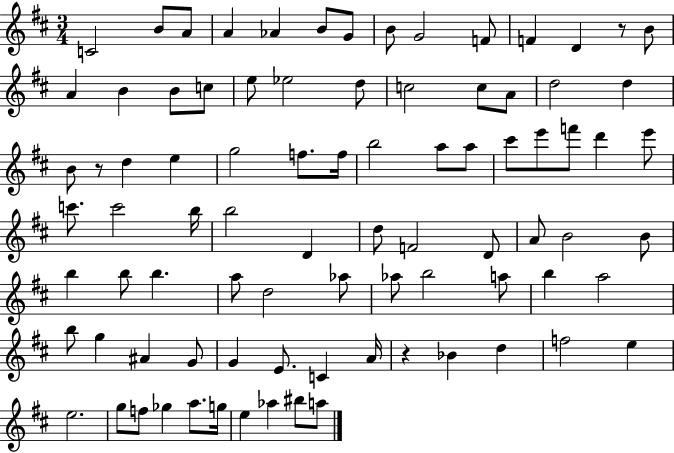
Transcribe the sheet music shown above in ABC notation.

X:1
T:
M:3/4
L:1/8
K:D
=C4 B A | A2 _A2 B G | B G4 =F | =F2 D2 z B |
A2 B2 B =c | e _e4 d | =c4 =c A | d4 d2 |
B z d2 e2 | g4 =f3/2 =f/2 | b4 a a | c' e' =f' d'2 e' |
=c'3/2 =c'4 b/2 | b4 D2 | d =F4 D | A B4 B |
b2 b b3 | a d4 _a | _a b4 =a | b2 a4 |
b g2 ^A2 G | G2 E3/2 =C2 A/2 | z2 _B2 d2 | =f4 e2 |
e6 | g =f _g2 a3/2 =g/2 | e2 _a2 ^b =a |]